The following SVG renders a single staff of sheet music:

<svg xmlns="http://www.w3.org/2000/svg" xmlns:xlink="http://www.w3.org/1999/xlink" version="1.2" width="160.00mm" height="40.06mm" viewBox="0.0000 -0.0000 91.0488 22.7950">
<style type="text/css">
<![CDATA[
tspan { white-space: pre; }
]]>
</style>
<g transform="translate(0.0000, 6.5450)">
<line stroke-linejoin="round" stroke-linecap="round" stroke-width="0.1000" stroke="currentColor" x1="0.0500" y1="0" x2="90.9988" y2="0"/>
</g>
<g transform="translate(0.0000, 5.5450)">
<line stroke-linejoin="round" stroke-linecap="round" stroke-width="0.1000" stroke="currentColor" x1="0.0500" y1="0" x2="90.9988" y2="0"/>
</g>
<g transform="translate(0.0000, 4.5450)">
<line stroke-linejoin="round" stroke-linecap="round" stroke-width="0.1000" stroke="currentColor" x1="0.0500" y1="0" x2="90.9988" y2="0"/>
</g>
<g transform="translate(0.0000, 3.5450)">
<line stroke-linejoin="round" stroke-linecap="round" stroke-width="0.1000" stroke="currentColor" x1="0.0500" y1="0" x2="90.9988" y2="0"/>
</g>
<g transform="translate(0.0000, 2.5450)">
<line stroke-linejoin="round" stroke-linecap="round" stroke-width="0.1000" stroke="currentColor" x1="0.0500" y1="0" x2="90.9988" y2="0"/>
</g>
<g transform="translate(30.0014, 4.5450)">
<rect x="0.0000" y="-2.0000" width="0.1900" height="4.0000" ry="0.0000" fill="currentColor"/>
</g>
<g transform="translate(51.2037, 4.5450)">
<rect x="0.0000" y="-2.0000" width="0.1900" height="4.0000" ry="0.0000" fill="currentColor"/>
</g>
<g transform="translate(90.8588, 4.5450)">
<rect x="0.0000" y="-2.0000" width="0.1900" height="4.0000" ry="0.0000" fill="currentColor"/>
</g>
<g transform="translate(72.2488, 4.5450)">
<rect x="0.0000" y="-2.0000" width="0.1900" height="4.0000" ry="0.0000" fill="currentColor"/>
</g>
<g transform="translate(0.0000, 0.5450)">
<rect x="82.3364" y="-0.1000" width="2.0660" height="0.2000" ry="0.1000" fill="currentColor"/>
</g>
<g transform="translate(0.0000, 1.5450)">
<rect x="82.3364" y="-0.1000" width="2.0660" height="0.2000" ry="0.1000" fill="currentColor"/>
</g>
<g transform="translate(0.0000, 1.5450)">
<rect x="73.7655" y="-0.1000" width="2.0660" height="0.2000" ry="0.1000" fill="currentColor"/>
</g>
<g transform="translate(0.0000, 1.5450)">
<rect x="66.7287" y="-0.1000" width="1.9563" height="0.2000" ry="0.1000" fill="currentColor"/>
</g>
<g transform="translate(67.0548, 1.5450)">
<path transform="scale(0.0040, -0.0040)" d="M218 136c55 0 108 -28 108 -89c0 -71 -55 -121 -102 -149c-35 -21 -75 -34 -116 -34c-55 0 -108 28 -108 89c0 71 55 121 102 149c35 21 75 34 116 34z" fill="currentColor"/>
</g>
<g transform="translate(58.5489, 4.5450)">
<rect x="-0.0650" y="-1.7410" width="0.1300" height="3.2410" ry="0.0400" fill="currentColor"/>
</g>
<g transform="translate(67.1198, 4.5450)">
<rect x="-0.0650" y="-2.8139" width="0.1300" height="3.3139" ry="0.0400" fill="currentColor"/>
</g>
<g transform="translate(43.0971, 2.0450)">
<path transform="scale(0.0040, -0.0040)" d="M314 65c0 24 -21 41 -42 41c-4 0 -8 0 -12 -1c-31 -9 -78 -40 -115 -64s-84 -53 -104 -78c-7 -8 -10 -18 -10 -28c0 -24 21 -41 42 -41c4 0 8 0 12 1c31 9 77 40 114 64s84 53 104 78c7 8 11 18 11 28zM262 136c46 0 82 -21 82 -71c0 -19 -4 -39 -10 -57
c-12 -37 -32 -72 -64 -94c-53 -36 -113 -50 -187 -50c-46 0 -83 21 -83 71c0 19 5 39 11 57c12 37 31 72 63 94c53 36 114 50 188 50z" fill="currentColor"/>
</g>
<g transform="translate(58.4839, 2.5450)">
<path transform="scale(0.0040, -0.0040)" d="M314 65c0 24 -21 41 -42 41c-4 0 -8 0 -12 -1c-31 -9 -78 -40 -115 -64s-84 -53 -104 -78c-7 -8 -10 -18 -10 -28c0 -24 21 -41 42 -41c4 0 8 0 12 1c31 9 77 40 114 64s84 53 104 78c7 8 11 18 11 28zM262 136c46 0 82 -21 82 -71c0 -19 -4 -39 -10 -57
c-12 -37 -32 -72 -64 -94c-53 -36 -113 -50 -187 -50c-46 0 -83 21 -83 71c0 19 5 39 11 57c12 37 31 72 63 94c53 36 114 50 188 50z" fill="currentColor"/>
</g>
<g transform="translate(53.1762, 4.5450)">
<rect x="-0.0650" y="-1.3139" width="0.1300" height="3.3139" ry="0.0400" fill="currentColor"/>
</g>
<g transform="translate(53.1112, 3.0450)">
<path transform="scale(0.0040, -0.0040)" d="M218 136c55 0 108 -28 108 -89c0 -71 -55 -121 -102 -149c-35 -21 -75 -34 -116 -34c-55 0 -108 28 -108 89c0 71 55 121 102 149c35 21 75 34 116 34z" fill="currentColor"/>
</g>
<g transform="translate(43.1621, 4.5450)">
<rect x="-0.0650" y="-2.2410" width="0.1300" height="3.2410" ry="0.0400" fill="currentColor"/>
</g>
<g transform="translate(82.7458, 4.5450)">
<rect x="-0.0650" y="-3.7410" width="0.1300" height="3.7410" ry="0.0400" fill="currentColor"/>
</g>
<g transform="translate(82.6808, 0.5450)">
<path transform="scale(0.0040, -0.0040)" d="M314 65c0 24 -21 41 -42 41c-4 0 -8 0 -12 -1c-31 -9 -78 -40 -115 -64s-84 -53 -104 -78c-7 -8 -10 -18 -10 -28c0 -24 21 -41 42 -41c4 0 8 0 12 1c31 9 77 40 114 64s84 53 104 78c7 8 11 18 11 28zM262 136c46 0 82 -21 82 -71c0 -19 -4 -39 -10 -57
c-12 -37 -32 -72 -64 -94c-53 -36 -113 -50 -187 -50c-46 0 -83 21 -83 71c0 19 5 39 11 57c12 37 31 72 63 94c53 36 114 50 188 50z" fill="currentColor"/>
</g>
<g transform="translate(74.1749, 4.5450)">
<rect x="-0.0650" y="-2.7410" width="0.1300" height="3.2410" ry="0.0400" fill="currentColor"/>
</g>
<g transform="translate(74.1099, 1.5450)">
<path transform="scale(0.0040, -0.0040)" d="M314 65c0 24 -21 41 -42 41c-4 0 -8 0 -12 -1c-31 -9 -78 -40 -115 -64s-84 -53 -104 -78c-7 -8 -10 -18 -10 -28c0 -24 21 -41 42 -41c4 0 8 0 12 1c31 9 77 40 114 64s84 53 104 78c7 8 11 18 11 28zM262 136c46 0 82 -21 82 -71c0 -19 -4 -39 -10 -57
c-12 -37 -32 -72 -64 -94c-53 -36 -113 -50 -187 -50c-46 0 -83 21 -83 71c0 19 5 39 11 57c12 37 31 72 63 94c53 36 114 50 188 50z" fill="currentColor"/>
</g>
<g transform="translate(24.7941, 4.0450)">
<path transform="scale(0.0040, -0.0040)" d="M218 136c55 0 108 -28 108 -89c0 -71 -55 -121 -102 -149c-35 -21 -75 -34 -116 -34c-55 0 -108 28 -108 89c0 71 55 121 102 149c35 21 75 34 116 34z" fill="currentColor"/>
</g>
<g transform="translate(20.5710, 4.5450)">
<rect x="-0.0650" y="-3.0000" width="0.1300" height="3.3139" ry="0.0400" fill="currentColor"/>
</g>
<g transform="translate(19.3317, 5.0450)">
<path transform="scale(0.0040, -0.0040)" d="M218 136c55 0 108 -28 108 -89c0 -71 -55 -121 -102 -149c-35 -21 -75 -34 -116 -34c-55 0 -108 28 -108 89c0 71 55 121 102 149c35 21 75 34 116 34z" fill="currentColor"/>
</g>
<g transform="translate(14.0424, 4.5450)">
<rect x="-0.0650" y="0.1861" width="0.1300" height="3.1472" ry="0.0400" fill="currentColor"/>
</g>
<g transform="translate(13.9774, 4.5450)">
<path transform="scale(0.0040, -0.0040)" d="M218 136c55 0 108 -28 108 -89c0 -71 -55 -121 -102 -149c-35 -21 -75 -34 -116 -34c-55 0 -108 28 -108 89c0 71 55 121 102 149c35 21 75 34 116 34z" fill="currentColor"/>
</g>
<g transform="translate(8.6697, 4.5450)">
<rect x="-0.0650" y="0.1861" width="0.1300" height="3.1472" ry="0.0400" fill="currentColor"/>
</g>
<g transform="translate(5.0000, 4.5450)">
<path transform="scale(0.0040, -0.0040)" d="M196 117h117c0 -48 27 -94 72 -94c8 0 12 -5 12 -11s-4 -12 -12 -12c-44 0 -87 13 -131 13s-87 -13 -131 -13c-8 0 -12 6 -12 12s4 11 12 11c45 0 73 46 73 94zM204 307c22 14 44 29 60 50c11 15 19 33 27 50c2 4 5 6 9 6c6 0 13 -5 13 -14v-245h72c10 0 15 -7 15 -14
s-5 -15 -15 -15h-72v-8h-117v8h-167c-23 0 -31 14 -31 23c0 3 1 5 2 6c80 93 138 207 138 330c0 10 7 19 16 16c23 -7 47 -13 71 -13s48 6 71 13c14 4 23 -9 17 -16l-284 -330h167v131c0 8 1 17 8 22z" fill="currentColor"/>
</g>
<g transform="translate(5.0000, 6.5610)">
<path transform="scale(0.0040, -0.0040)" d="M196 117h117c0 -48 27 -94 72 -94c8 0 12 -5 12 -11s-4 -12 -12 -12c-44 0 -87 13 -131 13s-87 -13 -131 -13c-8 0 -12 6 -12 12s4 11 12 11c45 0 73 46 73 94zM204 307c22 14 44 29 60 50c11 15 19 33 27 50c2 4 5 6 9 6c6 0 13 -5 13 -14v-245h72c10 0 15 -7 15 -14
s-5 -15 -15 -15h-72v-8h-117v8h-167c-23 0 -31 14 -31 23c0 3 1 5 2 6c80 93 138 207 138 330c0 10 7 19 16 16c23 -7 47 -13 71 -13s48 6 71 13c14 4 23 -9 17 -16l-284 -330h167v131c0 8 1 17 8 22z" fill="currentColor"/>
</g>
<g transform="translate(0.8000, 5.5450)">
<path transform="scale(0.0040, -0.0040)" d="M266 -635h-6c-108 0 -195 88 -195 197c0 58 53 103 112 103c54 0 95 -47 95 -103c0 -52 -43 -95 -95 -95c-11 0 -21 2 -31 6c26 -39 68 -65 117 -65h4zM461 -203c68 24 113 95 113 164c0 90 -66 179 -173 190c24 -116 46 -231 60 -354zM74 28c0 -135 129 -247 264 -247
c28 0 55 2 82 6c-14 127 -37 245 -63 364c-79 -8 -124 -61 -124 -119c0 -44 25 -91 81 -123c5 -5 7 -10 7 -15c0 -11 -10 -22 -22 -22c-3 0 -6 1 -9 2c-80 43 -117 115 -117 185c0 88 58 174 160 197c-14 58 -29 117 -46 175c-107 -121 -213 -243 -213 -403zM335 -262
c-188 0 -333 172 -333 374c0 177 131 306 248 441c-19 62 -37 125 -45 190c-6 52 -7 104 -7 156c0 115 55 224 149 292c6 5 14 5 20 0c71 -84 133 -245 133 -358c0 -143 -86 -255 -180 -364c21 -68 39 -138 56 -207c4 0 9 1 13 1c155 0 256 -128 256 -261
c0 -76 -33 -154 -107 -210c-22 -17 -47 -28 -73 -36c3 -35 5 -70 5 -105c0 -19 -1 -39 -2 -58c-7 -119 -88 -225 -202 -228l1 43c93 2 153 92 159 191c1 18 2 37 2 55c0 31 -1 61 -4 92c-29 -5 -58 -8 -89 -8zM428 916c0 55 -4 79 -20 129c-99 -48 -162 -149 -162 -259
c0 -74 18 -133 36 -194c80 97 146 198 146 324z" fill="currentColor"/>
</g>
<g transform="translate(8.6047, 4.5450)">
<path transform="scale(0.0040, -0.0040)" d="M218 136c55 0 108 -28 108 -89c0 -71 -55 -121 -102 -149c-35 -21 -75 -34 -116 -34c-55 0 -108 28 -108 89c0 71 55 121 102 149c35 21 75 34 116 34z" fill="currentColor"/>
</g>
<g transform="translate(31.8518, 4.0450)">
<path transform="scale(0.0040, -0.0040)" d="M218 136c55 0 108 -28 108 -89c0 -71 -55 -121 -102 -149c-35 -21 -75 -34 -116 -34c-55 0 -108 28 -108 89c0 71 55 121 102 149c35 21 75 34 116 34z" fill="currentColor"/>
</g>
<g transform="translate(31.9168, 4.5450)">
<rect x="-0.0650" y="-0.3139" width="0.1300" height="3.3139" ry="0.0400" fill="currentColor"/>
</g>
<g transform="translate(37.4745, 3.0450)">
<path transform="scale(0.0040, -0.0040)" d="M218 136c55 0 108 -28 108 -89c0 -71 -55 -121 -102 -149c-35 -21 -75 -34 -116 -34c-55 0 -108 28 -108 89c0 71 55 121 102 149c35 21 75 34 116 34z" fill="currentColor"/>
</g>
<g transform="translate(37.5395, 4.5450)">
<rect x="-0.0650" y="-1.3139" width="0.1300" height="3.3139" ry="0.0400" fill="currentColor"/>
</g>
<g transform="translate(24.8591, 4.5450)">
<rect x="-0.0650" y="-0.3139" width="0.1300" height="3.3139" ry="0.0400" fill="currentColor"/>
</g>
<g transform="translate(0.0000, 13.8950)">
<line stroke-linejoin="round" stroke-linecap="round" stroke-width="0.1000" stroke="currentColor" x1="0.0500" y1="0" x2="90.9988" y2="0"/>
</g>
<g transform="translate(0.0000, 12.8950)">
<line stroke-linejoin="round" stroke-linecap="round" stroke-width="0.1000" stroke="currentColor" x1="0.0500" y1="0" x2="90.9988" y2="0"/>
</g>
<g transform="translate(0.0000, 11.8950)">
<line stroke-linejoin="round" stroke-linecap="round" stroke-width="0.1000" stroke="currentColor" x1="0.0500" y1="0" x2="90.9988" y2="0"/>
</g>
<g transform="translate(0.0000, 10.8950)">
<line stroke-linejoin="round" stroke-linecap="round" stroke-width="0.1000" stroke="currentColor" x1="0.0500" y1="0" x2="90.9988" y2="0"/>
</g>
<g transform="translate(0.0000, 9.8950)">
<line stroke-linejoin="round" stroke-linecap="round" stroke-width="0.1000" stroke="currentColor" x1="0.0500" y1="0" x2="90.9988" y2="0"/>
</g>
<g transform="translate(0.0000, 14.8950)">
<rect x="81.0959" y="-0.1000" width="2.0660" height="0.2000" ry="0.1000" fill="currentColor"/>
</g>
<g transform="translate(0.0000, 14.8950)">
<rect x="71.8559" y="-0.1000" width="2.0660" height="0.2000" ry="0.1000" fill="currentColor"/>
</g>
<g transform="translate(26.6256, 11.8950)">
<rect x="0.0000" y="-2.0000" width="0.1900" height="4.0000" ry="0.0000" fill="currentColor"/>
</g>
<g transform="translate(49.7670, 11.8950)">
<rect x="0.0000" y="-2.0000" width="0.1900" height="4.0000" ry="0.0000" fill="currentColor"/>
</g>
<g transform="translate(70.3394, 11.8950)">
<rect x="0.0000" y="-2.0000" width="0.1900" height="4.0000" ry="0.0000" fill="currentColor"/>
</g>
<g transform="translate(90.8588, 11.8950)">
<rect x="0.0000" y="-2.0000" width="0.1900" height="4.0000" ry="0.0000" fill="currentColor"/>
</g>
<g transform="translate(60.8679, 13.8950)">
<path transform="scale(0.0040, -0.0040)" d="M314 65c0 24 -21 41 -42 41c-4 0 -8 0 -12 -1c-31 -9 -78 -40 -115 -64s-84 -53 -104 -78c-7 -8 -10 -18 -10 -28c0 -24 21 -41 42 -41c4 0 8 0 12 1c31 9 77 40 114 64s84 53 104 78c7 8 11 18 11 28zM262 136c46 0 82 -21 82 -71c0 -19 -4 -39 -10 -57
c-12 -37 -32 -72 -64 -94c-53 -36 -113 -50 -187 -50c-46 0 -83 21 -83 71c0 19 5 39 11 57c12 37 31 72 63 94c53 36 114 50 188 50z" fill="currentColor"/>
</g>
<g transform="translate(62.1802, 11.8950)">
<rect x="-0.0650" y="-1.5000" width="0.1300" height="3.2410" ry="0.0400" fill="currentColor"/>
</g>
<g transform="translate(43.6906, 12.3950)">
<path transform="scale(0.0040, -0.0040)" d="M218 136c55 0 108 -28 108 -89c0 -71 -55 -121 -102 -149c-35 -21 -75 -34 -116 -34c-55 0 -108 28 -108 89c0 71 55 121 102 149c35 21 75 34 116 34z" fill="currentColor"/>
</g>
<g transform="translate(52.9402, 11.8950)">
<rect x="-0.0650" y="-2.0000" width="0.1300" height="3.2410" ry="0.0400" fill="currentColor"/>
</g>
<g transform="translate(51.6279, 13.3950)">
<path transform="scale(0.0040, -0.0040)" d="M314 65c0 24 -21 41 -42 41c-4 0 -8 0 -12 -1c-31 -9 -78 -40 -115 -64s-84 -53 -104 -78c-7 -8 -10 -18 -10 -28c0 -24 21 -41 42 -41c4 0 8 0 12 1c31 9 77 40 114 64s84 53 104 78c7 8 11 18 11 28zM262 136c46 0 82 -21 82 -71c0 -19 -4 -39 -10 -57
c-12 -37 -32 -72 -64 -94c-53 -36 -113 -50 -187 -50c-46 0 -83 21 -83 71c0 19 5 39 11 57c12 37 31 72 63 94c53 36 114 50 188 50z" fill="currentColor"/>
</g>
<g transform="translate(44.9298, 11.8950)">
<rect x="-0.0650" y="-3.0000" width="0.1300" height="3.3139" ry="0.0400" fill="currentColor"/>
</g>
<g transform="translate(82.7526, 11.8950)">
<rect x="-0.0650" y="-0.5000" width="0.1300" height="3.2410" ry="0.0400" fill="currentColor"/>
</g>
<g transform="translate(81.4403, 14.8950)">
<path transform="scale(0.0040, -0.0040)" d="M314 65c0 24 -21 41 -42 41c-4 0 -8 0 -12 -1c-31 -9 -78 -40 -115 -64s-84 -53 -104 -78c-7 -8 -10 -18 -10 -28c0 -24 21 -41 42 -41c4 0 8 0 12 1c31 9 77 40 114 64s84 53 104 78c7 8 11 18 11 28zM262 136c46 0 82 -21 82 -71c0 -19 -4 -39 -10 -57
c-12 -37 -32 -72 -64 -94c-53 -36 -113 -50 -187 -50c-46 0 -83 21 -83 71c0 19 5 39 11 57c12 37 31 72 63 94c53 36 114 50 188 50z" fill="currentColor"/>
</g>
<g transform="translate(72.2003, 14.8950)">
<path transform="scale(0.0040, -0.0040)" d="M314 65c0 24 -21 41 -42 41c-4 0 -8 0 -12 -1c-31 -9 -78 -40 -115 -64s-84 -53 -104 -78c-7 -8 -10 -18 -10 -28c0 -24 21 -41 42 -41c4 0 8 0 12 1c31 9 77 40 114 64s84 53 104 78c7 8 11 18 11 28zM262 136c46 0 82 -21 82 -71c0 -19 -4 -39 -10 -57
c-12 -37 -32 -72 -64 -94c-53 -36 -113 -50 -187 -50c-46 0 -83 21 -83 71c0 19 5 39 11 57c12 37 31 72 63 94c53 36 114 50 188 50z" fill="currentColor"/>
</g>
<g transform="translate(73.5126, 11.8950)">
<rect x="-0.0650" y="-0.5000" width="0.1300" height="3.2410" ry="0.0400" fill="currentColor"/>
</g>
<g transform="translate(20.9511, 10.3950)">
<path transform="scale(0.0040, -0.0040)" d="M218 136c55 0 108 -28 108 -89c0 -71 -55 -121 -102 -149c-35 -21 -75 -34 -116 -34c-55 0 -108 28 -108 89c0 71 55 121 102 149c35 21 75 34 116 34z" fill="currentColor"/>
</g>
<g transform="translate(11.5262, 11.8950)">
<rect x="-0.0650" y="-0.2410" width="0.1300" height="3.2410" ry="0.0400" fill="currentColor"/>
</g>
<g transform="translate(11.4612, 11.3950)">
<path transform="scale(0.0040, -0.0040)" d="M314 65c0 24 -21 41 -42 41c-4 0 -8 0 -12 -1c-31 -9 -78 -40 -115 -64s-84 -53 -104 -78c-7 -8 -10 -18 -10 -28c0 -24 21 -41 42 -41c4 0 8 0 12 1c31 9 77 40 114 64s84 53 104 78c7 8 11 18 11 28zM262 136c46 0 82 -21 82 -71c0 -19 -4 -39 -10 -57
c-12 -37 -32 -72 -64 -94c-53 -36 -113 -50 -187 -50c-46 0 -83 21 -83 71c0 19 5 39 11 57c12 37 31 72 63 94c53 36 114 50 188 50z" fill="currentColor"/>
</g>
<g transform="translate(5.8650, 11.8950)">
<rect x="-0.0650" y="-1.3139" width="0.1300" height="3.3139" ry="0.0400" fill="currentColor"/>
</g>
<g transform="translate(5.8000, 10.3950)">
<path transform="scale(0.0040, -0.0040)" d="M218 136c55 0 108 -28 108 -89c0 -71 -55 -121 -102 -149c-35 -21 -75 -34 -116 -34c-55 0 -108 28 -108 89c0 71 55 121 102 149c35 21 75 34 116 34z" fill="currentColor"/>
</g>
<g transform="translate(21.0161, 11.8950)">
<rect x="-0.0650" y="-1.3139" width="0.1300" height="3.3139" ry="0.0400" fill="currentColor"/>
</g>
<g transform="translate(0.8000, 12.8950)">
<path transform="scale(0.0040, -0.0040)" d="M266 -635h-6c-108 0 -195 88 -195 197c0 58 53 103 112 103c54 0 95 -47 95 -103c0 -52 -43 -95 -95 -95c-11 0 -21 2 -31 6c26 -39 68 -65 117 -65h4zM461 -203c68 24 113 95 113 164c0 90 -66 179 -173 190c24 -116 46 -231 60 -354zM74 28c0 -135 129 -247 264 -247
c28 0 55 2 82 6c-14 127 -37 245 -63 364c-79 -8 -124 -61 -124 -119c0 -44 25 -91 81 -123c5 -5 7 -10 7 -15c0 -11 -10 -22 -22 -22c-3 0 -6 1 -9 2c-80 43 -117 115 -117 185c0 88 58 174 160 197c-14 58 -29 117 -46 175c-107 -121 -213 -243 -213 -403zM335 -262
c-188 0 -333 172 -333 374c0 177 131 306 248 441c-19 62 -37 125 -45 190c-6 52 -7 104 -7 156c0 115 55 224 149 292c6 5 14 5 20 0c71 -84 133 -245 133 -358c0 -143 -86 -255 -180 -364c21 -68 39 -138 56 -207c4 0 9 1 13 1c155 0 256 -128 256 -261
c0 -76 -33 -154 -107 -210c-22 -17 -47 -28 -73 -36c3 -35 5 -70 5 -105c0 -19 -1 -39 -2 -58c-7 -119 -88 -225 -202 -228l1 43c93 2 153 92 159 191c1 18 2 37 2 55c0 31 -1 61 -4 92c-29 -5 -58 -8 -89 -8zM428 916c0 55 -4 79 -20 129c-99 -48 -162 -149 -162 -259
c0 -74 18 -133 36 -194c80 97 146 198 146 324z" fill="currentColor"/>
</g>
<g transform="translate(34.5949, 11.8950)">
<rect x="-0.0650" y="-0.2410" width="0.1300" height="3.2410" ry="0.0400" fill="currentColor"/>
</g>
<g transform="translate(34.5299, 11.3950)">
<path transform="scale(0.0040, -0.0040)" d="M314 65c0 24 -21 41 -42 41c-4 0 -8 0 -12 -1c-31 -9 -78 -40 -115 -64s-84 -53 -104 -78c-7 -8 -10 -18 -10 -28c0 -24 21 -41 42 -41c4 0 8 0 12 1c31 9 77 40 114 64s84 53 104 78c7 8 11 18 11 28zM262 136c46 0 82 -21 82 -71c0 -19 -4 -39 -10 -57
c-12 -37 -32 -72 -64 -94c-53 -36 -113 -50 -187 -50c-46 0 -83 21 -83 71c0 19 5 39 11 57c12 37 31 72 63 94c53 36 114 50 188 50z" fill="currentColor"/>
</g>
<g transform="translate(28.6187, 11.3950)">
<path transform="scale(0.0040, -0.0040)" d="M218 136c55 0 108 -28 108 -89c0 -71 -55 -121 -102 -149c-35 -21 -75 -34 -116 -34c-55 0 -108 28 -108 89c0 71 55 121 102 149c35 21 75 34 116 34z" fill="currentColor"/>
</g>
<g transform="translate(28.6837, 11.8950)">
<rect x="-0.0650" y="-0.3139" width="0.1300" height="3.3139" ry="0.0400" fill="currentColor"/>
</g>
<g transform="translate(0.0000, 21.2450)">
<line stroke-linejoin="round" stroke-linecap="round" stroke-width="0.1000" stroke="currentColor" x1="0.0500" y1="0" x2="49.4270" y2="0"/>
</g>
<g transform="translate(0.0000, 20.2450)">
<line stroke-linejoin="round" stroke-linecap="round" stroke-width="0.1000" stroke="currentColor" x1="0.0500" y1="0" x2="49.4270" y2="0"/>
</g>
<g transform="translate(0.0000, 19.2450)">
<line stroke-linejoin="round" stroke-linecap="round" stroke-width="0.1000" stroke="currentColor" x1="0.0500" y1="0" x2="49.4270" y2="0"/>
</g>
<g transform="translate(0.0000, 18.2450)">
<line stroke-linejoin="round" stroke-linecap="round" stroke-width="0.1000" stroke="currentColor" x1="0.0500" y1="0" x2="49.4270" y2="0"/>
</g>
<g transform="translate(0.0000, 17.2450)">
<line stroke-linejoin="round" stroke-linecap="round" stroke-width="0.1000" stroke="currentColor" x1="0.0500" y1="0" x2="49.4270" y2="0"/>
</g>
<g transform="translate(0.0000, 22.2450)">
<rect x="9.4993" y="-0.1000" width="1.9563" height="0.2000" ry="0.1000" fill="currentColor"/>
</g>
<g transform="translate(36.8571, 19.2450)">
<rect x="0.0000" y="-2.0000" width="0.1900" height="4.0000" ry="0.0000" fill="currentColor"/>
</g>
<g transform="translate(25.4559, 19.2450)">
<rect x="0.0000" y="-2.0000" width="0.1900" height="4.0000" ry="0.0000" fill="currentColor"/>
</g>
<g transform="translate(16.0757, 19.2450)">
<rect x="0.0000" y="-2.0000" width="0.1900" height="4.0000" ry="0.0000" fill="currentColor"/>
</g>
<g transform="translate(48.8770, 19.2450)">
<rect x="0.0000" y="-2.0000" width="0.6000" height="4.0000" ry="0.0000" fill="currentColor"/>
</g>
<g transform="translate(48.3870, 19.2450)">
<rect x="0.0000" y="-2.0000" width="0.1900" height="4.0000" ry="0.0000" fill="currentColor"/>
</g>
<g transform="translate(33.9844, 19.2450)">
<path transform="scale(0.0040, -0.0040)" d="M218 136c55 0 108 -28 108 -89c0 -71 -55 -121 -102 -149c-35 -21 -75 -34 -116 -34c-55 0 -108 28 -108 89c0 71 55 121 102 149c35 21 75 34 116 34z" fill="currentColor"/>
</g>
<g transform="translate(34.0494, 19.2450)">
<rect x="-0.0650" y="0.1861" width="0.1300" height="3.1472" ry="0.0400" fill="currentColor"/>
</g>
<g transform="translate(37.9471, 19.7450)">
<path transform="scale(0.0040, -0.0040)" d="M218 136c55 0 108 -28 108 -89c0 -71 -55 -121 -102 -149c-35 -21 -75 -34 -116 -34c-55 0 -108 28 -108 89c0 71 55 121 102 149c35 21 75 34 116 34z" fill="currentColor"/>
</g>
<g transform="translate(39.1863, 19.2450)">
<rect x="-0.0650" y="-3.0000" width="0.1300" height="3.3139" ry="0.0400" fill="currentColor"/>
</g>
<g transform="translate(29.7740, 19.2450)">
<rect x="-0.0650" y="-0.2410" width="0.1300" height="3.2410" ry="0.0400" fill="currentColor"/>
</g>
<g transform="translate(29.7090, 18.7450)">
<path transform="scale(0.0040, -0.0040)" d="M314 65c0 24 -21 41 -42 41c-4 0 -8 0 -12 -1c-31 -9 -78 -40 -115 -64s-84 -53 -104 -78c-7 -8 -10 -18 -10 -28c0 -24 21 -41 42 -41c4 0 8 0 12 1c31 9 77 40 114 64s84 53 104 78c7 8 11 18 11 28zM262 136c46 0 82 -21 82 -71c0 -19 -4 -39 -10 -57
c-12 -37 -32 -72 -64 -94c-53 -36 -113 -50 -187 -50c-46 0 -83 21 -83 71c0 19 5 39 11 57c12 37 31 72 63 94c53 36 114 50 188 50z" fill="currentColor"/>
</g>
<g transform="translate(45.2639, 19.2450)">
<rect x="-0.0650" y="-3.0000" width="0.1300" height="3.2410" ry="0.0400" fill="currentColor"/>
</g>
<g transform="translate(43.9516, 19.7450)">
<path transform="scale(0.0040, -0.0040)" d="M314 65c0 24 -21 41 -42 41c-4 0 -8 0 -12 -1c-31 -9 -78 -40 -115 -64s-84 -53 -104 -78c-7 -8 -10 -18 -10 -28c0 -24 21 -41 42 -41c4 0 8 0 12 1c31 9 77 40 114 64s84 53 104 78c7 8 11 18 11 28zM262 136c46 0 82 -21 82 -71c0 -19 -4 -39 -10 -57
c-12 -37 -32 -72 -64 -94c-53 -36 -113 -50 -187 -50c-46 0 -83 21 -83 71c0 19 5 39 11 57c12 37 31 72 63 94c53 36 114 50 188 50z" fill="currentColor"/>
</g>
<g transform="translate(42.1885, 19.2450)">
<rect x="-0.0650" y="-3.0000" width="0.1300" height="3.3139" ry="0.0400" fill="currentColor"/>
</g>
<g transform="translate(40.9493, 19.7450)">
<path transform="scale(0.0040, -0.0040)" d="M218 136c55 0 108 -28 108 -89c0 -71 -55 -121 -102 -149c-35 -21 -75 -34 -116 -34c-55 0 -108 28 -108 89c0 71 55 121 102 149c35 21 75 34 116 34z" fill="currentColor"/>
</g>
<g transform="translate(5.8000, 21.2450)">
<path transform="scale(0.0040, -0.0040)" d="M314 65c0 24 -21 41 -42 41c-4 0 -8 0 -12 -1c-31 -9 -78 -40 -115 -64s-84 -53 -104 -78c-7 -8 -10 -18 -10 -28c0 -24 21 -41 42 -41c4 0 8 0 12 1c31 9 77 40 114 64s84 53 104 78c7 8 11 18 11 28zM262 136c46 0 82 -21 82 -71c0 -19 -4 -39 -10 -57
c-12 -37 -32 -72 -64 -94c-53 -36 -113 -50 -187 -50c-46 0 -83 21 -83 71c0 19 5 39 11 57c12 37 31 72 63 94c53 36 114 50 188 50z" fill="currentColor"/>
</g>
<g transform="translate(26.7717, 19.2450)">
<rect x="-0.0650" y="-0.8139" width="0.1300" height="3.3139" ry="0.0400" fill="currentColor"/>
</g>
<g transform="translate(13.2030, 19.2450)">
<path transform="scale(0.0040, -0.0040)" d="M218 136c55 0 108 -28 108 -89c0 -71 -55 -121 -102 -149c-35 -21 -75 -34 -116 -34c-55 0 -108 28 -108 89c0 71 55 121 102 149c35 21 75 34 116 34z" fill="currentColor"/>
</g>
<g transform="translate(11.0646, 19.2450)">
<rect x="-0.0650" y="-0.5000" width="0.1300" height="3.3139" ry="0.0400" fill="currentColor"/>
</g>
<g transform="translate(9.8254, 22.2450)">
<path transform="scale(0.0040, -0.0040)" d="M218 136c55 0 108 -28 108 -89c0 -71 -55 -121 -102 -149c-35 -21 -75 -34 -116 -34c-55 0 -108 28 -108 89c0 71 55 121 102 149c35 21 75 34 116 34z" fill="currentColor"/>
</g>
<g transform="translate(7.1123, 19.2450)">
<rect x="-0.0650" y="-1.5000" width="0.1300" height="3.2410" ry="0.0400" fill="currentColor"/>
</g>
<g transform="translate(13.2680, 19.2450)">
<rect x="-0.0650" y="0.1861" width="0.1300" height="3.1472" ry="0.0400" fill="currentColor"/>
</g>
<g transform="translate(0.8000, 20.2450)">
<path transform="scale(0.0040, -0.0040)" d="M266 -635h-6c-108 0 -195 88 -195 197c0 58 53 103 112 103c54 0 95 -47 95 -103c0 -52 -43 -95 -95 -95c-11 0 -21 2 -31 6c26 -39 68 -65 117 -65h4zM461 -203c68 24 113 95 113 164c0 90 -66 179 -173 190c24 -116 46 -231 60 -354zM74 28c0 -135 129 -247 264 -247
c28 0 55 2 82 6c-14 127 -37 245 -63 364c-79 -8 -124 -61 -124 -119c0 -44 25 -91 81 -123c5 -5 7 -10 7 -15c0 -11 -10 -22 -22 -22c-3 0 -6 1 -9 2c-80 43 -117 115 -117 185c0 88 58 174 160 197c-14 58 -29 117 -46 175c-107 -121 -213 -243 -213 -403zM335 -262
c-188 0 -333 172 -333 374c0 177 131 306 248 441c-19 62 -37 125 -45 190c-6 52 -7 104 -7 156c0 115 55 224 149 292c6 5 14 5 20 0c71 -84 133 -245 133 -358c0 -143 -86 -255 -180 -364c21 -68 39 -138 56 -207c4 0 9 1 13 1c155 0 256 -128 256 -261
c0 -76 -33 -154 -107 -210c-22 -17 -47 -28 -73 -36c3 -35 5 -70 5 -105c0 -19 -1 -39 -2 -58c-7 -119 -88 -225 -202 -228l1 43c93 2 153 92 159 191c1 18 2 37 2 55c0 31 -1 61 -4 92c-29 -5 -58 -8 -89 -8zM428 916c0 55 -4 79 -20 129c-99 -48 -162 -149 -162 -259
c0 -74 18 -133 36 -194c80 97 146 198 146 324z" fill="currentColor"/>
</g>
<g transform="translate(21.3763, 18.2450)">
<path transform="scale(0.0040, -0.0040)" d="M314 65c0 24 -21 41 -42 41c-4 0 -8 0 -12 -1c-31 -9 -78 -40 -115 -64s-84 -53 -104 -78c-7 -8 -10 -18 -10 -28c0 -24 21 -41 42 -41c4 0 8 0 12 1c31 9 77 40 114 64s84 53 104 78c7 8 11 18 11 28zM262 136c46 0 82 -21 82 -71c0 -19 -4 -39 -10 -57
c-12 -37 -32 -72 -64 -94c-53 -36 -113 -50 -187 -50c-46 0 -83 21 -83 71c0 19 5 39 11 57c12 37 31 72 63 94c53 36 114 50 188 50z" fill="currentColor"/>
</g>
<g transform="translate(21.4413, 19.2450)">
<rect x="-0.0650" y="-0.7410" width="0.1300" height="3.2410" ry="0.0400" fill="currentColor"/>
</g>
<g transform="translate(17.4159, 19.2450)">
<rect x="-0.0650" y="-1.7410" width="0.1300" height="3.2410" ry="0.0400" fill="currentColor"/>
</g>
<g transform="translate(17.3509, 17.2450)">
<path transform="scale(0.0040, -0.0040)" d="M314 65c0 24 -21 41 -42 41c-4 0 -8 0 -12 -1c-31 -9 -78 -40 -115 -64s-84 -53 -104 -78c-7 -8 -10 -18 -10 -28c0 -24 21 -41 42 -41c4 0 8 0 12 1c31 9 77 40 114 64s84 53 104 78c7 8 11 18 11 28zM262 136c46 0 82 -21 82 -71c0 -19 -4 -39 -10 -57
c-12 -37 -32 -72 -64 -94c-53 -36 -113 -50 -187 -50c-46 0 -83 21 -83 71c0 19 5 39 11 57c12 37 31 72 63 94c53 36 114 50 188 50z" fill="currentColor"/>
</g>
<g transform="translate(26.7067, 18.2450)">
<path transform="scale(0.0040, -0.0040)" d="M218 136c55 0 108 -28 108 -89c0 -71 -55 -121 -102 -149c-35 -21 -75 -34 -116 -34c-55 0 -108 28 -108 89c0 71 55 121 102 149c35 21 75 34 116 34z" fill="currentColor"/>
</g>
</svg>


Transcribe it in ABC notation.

X:1
T:
M:4/4
L:1/8
K:C
B2 B2 A2 c2 | c2 e2 g4 | e2 f4 a2 | a4 c'4 |
e2 c4 e2 | c2 c4 A2 | F4 E4 | C4 C4 |
E4 C2 B2 | f4 d4 | d2 c4 B2 | A2 A2 A4 |]